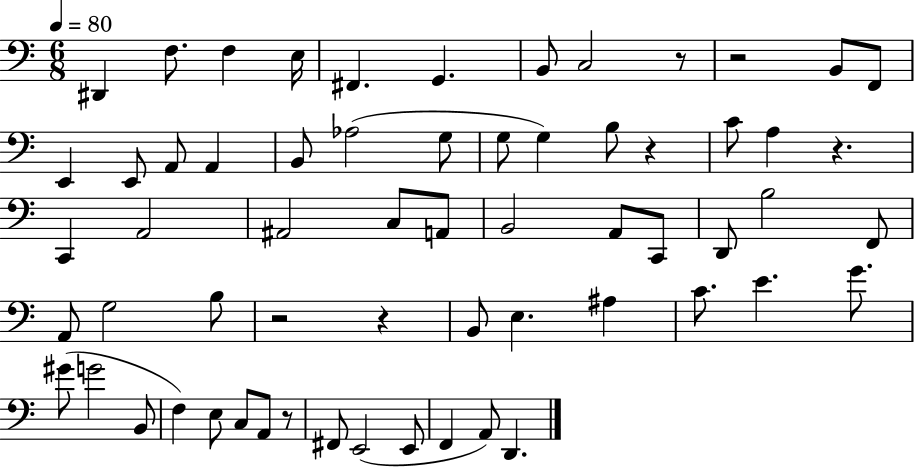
D#2/q F3/e. F3/q E3/s F#2/q. G2/q. B2/e C3/h R/e R/h B2/e F2/e E2/q E2/e A2/e A2/q B2/e Ab3/h G3/e G3/e G3/q B3/e R/q C4/e A3/q R/q. C2/q A2/h A#2/h C3/e A2/e B2/h A2/e C2/e D2/e B3/h F2/e A2/e G3/h B3/e R/h R/q B2/e E3/q. A#3/q C4/e. E4/q. G4/e. G#4/e G4/h B2/e F3/q E3/e C3/e A2/e R/e F#2/e E2/h E2/e F2/q A2/e D2/q.